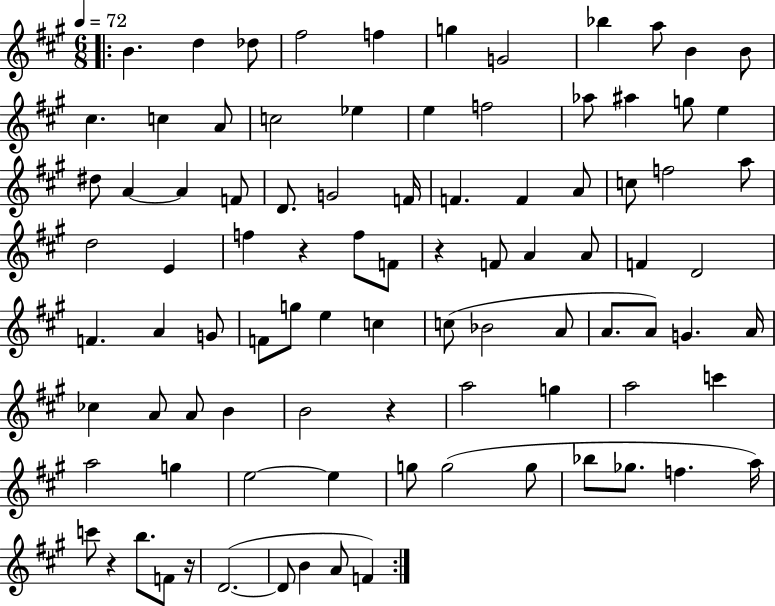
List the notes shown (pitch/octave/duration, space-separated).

B4/q. D5/q Db5/e F#5/h F5/q G5/q G4/h Bb5/q A5/e B4/q B4/e C#5/q. C5/q A4/e C5/h Eb5/q E5/q F5/h Ab5/e A#5/q G5/e E5/q D#5/e A4/q A4/q F4/e D4/e. G4/h F4/s F4/q. F4/q A4/e C5/e F5/h A5/e D5/h E4/q F5/q R/q F5/e F4/e R/q F4/e A4/q A4/e F4/q D4/h F4/q. A4/q G4/e F4/e G5/e E5/q C5/q C5/e Bb4/h A4/e A4/e. A4/e G4/q. A4/s Cb5/q A4/e A4/e B4/q B4/h R/q A5/h G5/q A5/h C6/q A5/h G5/q E5/h E5/q G5/e G5/h G5/e Bb5/e Gb5/e. F5/q. A5/s C6/e R/q B5/e. F4/e R/s D4/h. D4/e B4/q A4/e F4/q